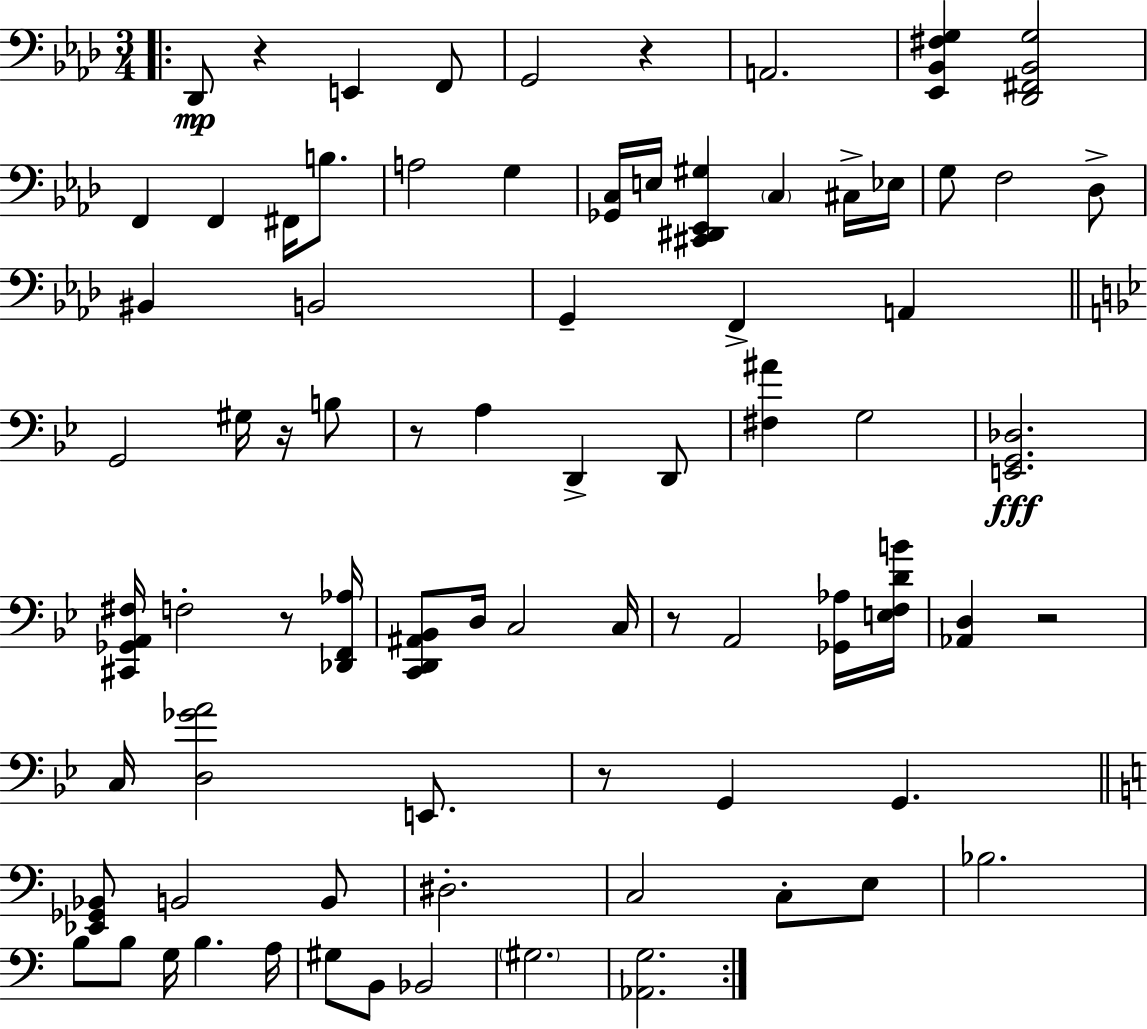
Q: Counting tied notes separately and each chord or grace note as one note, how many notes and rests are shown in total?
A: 78